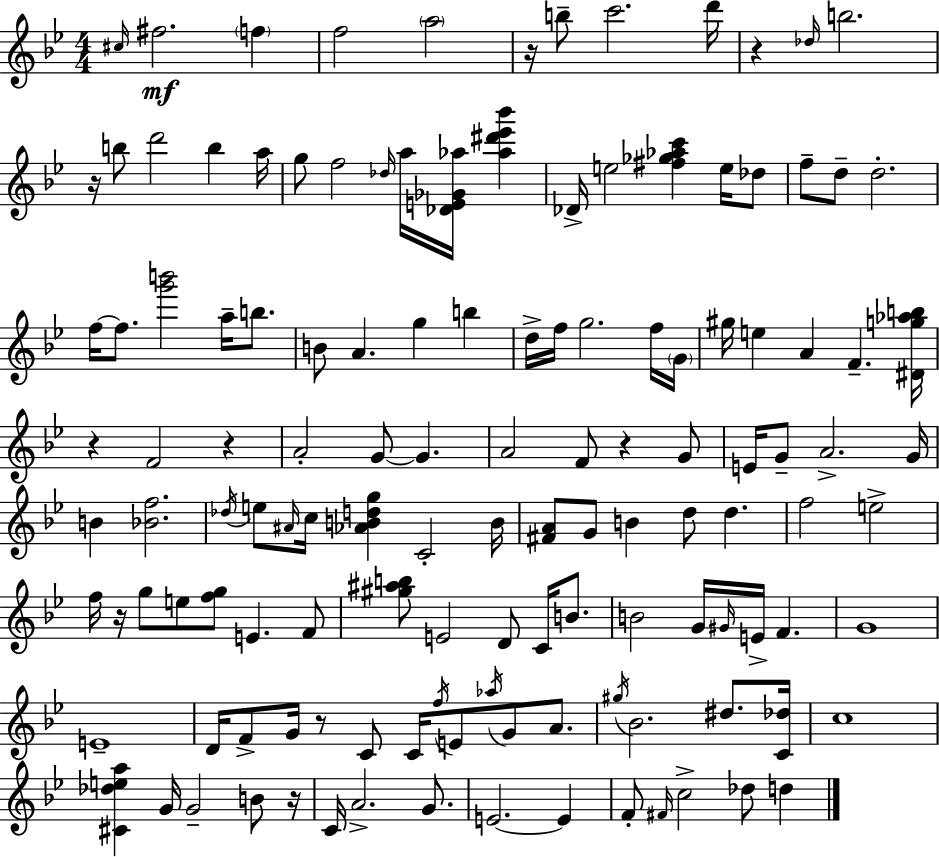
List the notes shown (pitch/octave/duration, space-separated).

{C#5/s} F#5/h. F5/q F5/h A5/h R/s B5/e C6/h. D6/s R/q {Db5/s} B5/h. R/s B5/e D6/h B5/q A5/s G5/e F5/h {Db5/s} A5/s [Db4,E4,Gb4,Ab5]/s [Ab5,D#6,Eb6,Bb6]/q Db4/s E5/h [F#5,Gb5,Ab5,C6]/q E5/s Db5/e F5/e D5/e D5/h. F5/s F5/e. [G6,B6]/h A5/s B5/e. B4/e A4/q. G5/q B5/q D5/s F5/s G5/h. F5/s G4/s G#5/s E5/q A4/q F4/q. [D#4,G5,Ab5,B5]/s R/q F4/h R/q A4/h G4/e G4/q. A4/h F4/e R/q G4/e E4/s G4/e A4/h. G4/s B4/q [Bb4,F5]/h. {Db5/s} E5/e {A#4/s} C5/s [Ab4,B4,D5,G5]/q C4/h B4/s [F#4,A4]/e G4/e B4/q D5/e D5/q. F5/h E5/h F5/s R/s G5/e E5/e [F5,G5]/e E4/q. F4/e [G#5,A#5,B5]/e E4/h D4/e C4/s B4/e. B4/h G4/s {G#4/s} E4/s F4/q. G4/w E4/w D4/s F4/e G4/s R/e C4/e C4/s {F5/s} E4/e {Ab5/s} G4/e A4/e. {G#5/s} Bb4/h. D#5/e. [C4,Db5]/s C5/w [C#4,Db5,E5,A5]/q G4/s G4/h B4/e R/s C4/s A4/h. G4/e. E4/h. E4/q F4/e {F#4/s} C5/h Db5/e D5/q